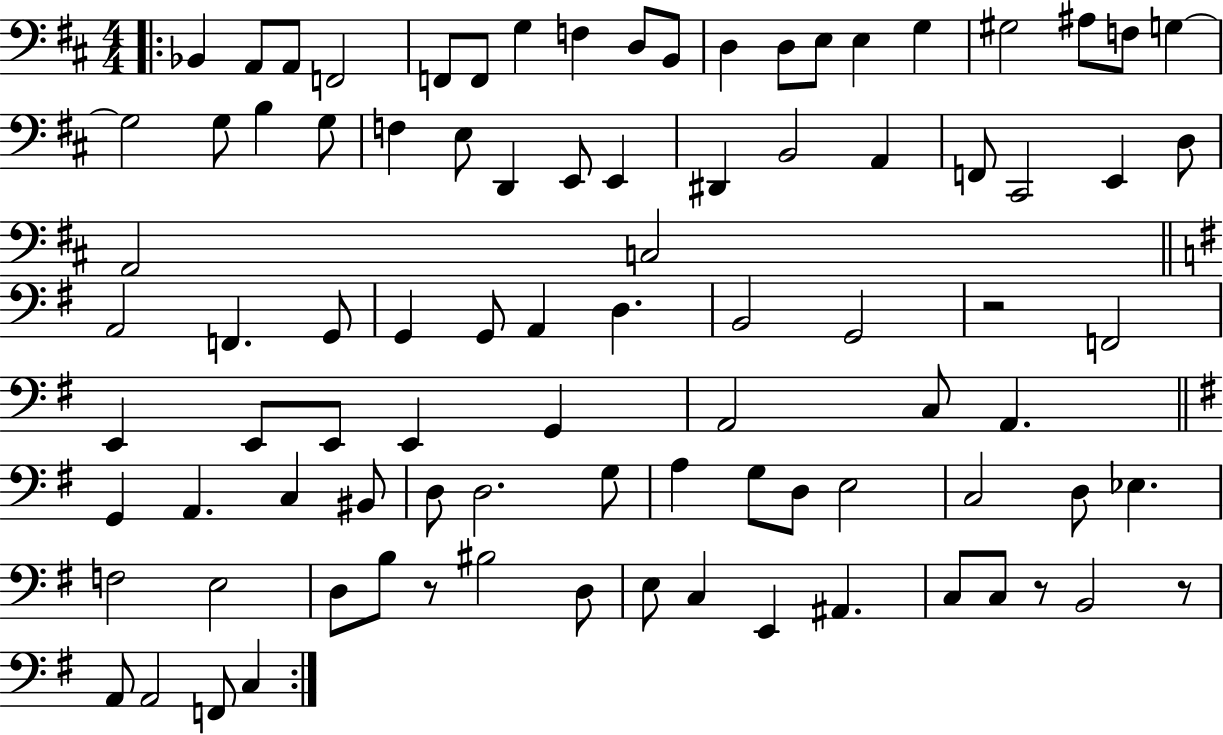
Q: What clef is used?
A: bass